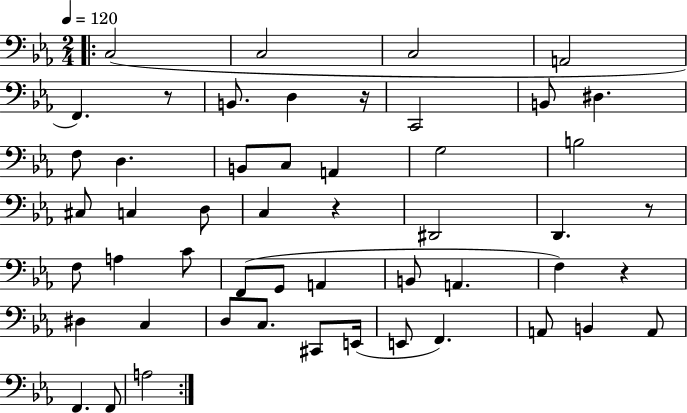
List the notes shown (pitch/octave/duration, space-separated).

C3/h C3/h C3/h A2/h F2/q. R/e B2/e. D3/q R/s C2/h B2/e D#3/q. F3/e D3/q. B2/e C3/e A2/q G3/h B3/h C#3/e C3/q D3/e C3/q R/q D#2/h D2/q. R/e F3/e A3/q C4/e F2/e G2/e A2/q B2/e A2/q. F3/q R/q D#3/q C3/q D3/e C3/e. C#2/e E2/s E2/e F2/q. A2/e B2/q A2/e F2/q. F2/e A3/h